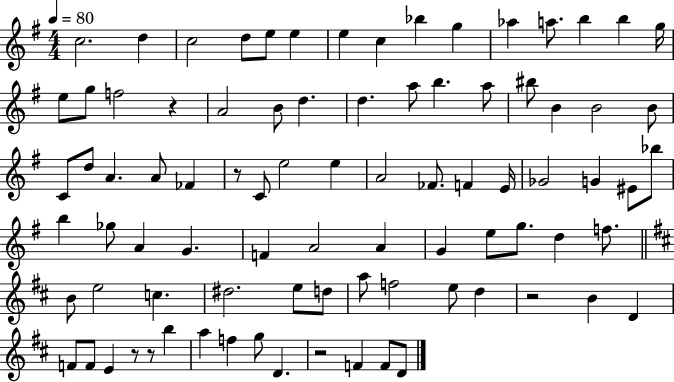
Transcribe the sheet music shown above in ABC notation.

X:1
T:
M:4/4
L:1/8
Q:1/4=80
K:G
c6 d2 | c4 d e e2 | e2 c2 _b2 g2 | _a2 =a3/2 b2 b2 g/2 |
e g =f4 z2 | A4 B d3 | d3 a b3 a | ^b =B2 =B4 =B |
C d A3 A _F2 | z C e4 e2 | A4 _F3/2 =F2 E/2 | _G4 =G2 ^E _b |
b2 _g A2 =G3 | =F2 A4 A2 | G2 e g3/2 d2 =f3/2 ||
K:D
B e4 =c3 | ^d6 e =d | a =f4 e d2 | z4 B2 D2 |
=F =F E2 z z b2 | a2 =f2 g D3 | z4 =F2 =F D |]